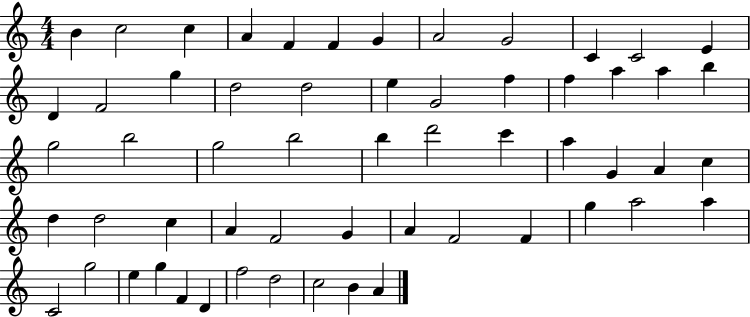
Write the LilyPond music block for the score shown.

{
  \clef treble
  \numericTimeSignature
  \time 4/4
  \key c \major
  b'4 c''2 c''4 | a'4 f'4 f'4 g'4 | a'2 g'2 | c'4 c'2 e'4 | \break d'4 f'2 g''4 | d''2 d''2 | e''4 g'2 f''4 | f''4 a''4 a''4 b''4 | \break g''2 b''2 | g''2 b''2 | b''4 d'''2 c'''4 | a''4 g'4 a'4 c''4 | \break d''4 d''2 c''4 | a'4 f'2 g'4 | a'4 f'2 f'4 | g''4 a''2 a''4 | \break c'2 g''2 | e''4 g''4 f'4 d'4 | f''2 d''2 | c''2 b'4 a'4 | \break \bar "|."
}